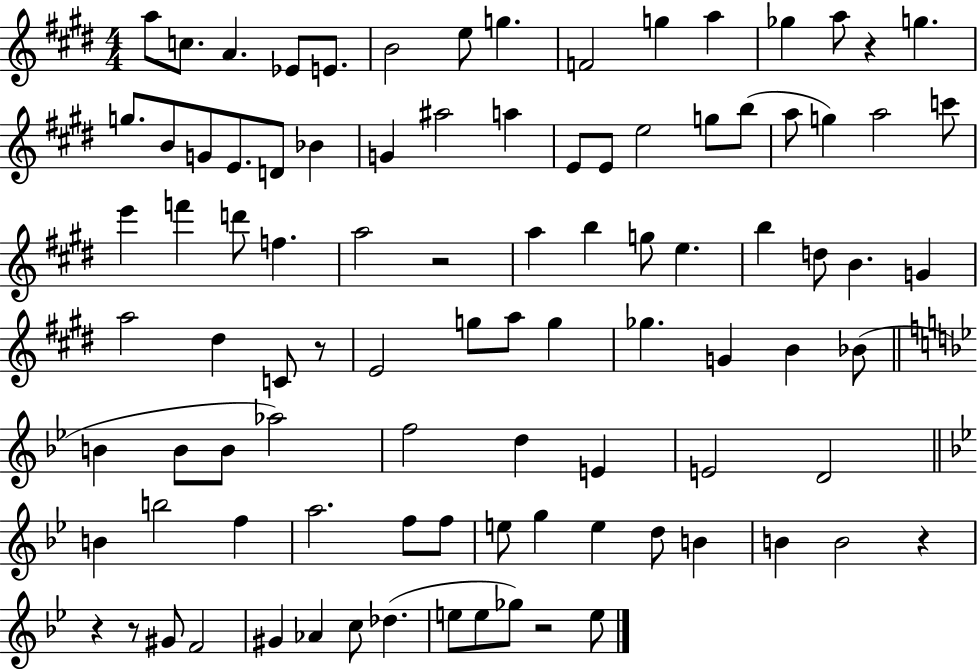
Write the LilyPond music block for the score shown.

{
  \clef treble
  \numericTimeSignature
  \time 4/4
  \key e \major
  a''8 c''8. a'4. ees'8 e'8. | b'2 e''8 g''4. | f'2 g''4 a''4 | ges''4 a''8 r4 g''4. | \break g''8. b'8 g'8 e'8. d'8 bes'4 | g'4 ais''2 a''4 | e'8 e'8 e''2 g''8 b''8( | a''8 g''4) a''2 c'''8 | \break e'''4 f'''4 d'''8 f''4. | a''2 r2 | a''4 b''4 g''8 e''4. | b''4 d''8 b'4. g'4 | \break a''2 dis''4 c'8 r8 | e'2 g''8 a''8 g''4 | ges''4. g'4 b'4 bes'8( | \bar "||" \break \key bes \major b'4 b'8 b'8 aes''2) | f''2 d''4 e'4 | e'2 d'2 | \bar "||" \break \key bes \major b'4 b''2 f''4 | a''2. f''8 f''8 | e''8 g''4 e''4 d''8 b'4 | b'4 b'2 r4 | \break r4 r8 gis'8 f'2 | gis'4 aes'4 c''8 des''4.( | e''8 e''8 ges''8) r2 e''8 | \bar "|."
}